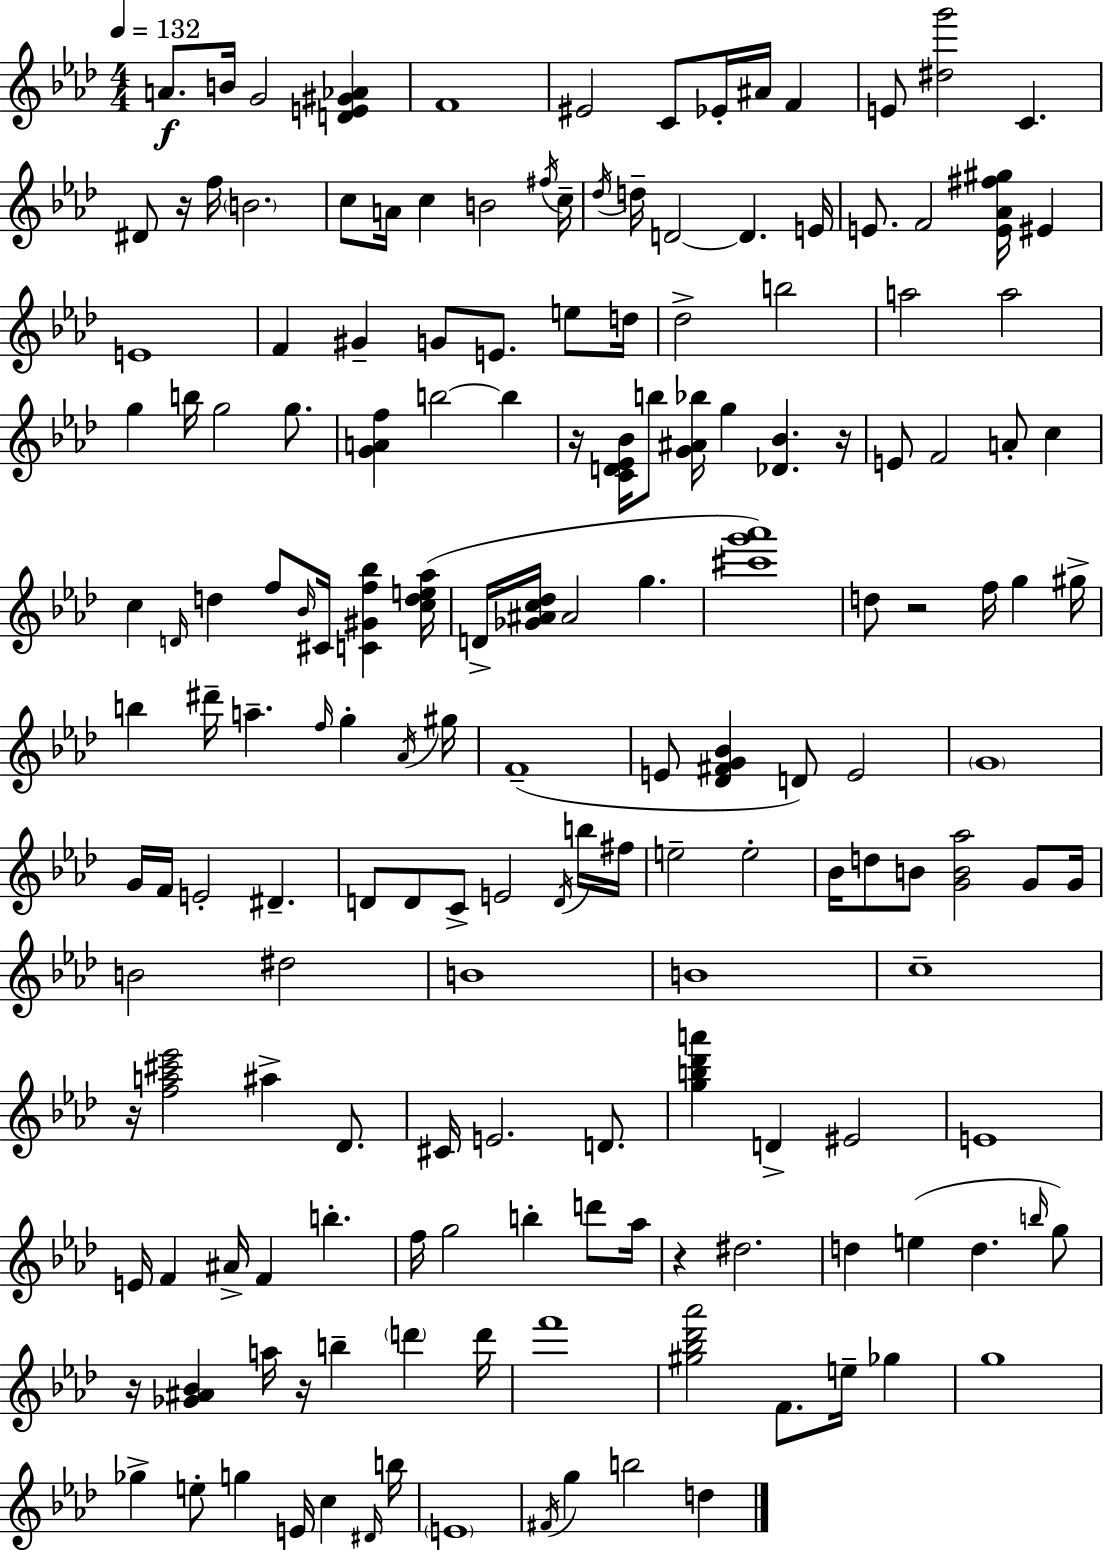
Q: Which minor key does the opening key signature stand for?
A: F minor